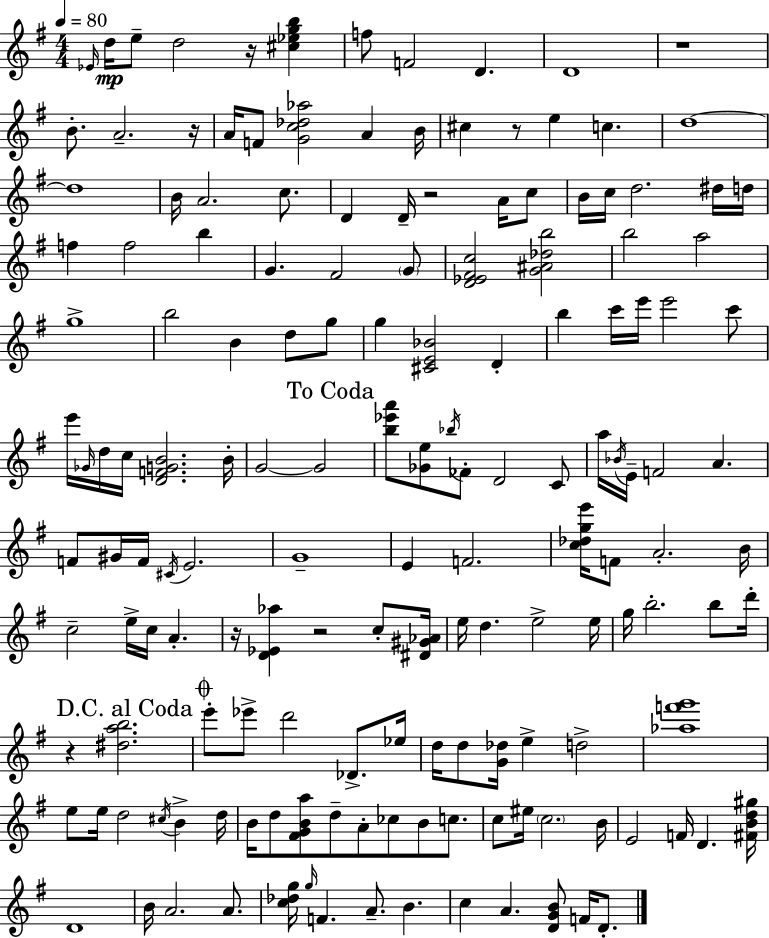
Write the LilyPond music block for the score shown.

{
  \clef treble
  \numericTimeSignature
  \time 4/4
  \key g \major
  \tempo 4 = 80
  \grace { ees'16 }\mp d''16 e''8-- d''2 r16 <cis'' ees'' g'' b''>4 | f''8 f'2 d'4. | d'1 | r1 | \break b'8.-. a'2.-- r16 | a'16 f'8 <g' c'' des'' aes''>2 a'4 b'16 | cis''4 r8 e''4 c''4. | d''1~ | \break d''1 | b'16 a'2. c''8. | d'4 d'16-- r2 a'16 c''8 | b'16 c''16 d''2. dis''16 d''16 | \break f''4 f''2 b''4 | g'4. fis'2 \parenthesize g'8 | <d' ees' fis' c''>2 <g' ais' des'' b''>2 | b''2 a''2 | \break g''1-> | b''2 b'4 d''8 g''8 | g''4 <cis' e' bes'>2 d'4-. | b''4 c'''16 e'''16 e'''2 c'''8 | \break e'''16 \grace { ges'16 } d''16 c''16 <d' f' g' b'>2. b'16-. | g'2~ g'2 | \once \override Score.RehearsalMark.break-visibility = #begin-of-line-invisible \once \override Score.RehearsalMark.self-alignment-X = #RIGHT \mark "To Coda" <b'' ees''' a'''>8 <ges' e''>8 \acciaccatura { bes''16 } fes'8-. d'2 c'8 | a''16 \acciaccatura { bes'16 } e'16-- f'2 a'4. | \break f'8 gis'16 f'16 \acciaccatura { cis'16 } e'2. | g'1-- | e'4 f'2. | <c'' des'' g'' e'''>16 f'8 a'2.-. b'16 | \break c''2-- e''16-> c''16 a'4.-. | r16 <d' ees' aes''>4 r2 c''8-. <dis' gis' aes'>16 | e''16 d''4. e''2-> e''16 | g''16 b''2.-. b''8 d'''16-. | \break r4 <dis'' a'' b''>2. | \once \override Score.RehearsalMark.break-visibility = #begin-of-line-invisible \once \override Score.RehearsalMark.self-alignment-X = #RIGHT \mark "D.C. al Coda" <>^\markup { \musicglyph "scripts.coda" } e'''8-. ees'''8-> d'''2 des'8.-> ees''16 | d''16 d''8 <g' des''>16 e''4-> d''2-> | <aes'' f''' g'''>1 | \break e''8 e''16 d''2 \acciaccatura { cis''16 } b'4-> d''16 | b'16 d''8 <fis' g' b' a''>8 d''8-- a'8-. ces''8 b'8 c''8. | c''8 eis''16 \parenthesize c''2. b'16 | e'2 f'16 d'4. <fis' b' d'' gis''>16 | \break d'1 | b'16 a'2. a'8. | <c'' des'' g''>16 \grace { g''16 } f'4. a'8.-- b'4. | c''4 a'4. <d' g' b'>8 f'16 d'8.-. | \break \bar "|."
}